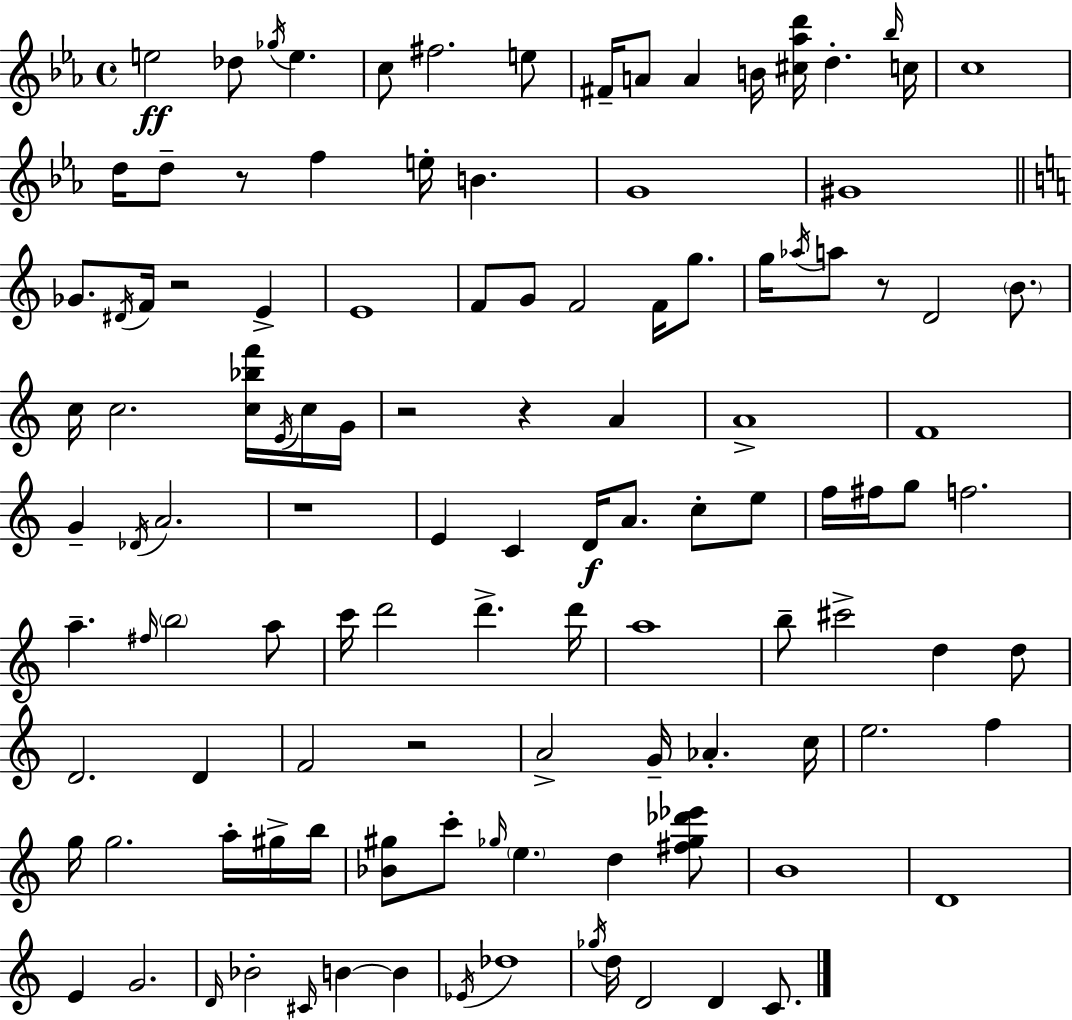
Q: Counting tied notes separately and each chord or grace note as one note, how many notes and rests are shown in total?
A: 116